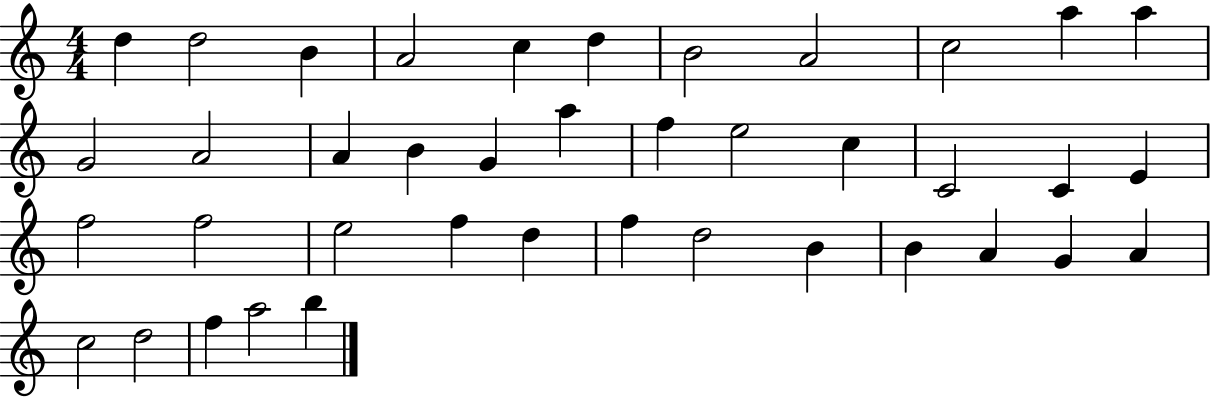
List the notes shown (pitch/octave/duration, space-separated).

D5/q D5/h B4/q A4/h C5/q D5/q B4/h A4/h C5/h A5/q A5/q G4/h A4/h A4/q B4/q G4/q A5/q F5/q E5/h C5/q C4/h C4/q E4/q F5/h F5/h E5/h F5/q D5/q F5/q D5/h B4/q B4/q A4/q G4/q A4/q C5/h D5/h F5/q A5/h B5/q